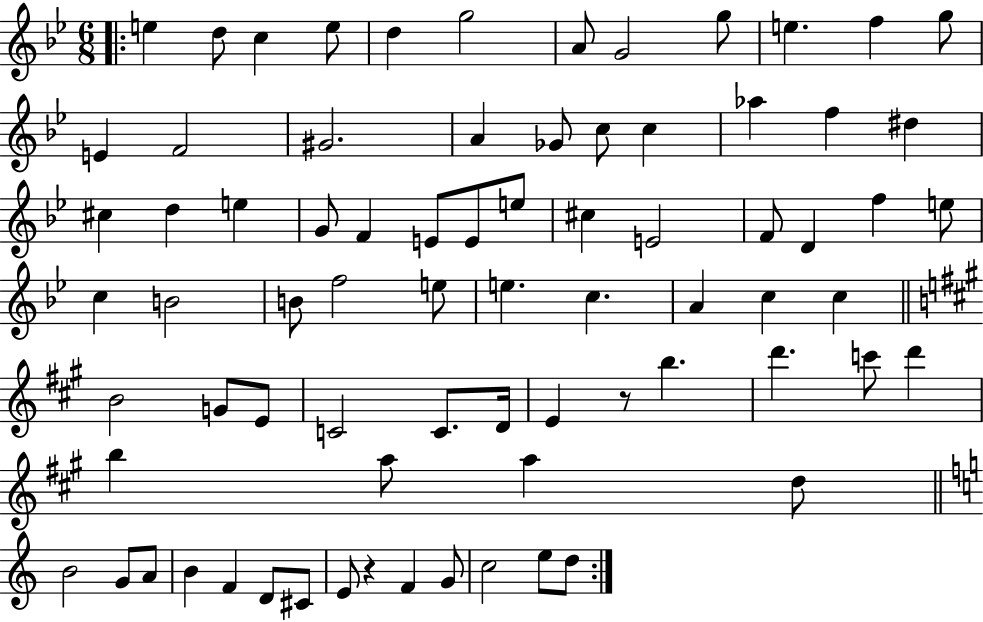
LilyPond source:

{
  \clef treble
  \numericTimeSignature
  \time 6/8
  \key bes \major
  \repeat volta 2 { \bar ".|:" e''4 d''8 c''4 e''8 | d''4 g''2 | a'8 g'2 g''8 | e''4. f''4 g''8 | \break e'4 f'2 | gis'2. | a'4 ges'8 c''8 c''4 | aes''4 f''4 dis''4 | \break cis''4 d''4 e''4 | g'8 f'4 e'8 e'8 e''8 | cis''4 e'2 | f'8 d'4 f''4 e''8 | \break c''4 b'2 | b'8 f''2 e''8 | e''4. c''4. | a'4 c''4 c''4 | \break \bar "||" \break \key a \major b'2 g'8 e'8 | c'2 c'8. d'16 | e'4 r8 b''4. | d'''4. c'''8 d'''4 | \break b''4 a''8 a''4 d''8 | \bar "||" \break \key a \minor b'2 g'8 a'8 | b'4 f'4 d'8 cis'8 | e'8 r4 f'4 g'8 | c''2 e''8 d''8 | \break }
}